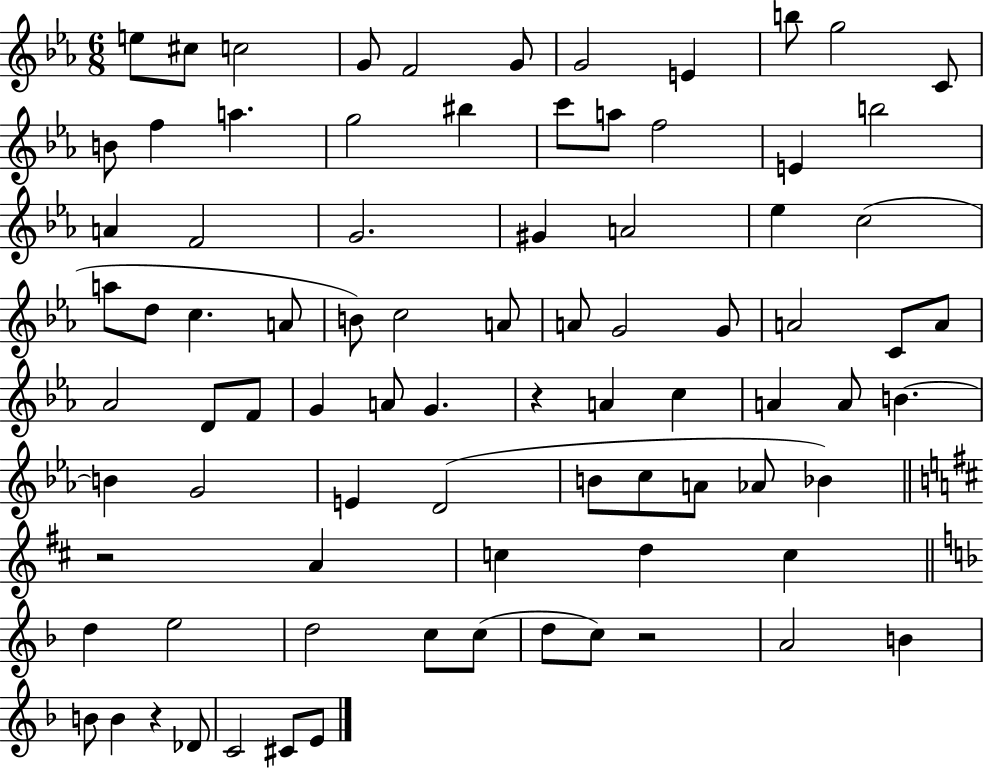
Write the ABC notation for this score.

X:1
T:
M:6/8
L:1/8
K:Eb
=e ^c =c4 | G F4 G | G4 =E2 | =b g4 C |
=B f2 =a3 | g4 ^b2 | c' =a f4 | =E2 =b4 |
=A2 F4 | G6 | ^G2 =A4 | e2 (c4 |
=a d c3 =A | =B) c4 =A | =A G4 G | =A4 C =A |
A4 D F | G2 =A G3 | z2 =A2 c2 | =A2 =A =B3- |
=B2 G4 | =E2 (D4 | =B c =A _A _B2) ||
K:Bm
z4 A2 | =c2 d2 =c2 ||
K:Dm
d2 e4 | d4 c (c | d c) z4 | A4 =B2 |
=B =B2 z2 _D | C4 ^C E |]